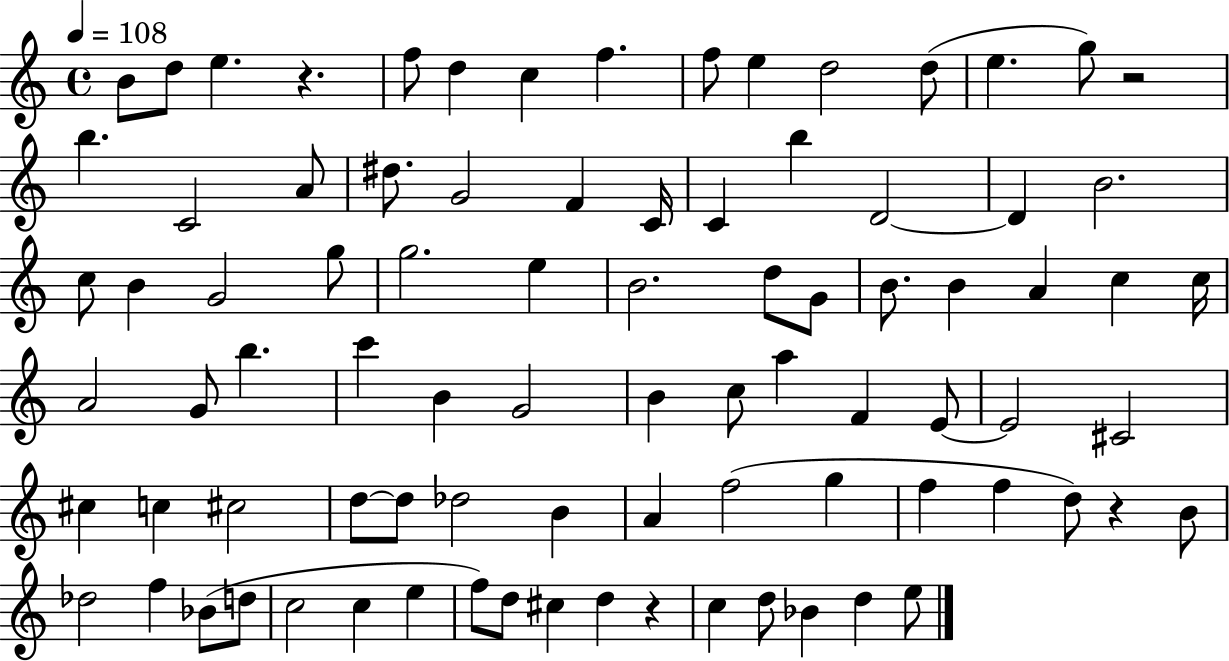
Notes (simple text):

B4/e D5/e E5/q. R/q. F5/e D5/q C5/q F5/q. F5/e E5/q D5/h D5/e E5/q. G5/e R/h B5/q. C4/h A4/e D#5/e. G4/h F4/q C4/s C4/q B5/q D4/h D4/q B4/h. C5/e B4/q G4/h G5/e G5/h. E5/q B4/h. D5/e G4/e B4/e. B4/q A4/q C5/q C5/s A4/h G4/e B5/q. C6/q B4/q G4/h B4/q C5/e A5/q F4/q E4/e E4/h C#4/h C#5/q C5/q C#5/h D5/e D5/e Db5/h B4/q A4/q F5/h G5/q F5/q F5/q D5/e R/q B4/e Db5/h F5/q Bb4/e D5/e C5/h C5/q E5/q F5/e D5/e C#5/q D5/q R/q C5/q D5/e Bb4/q D5/q E5/e